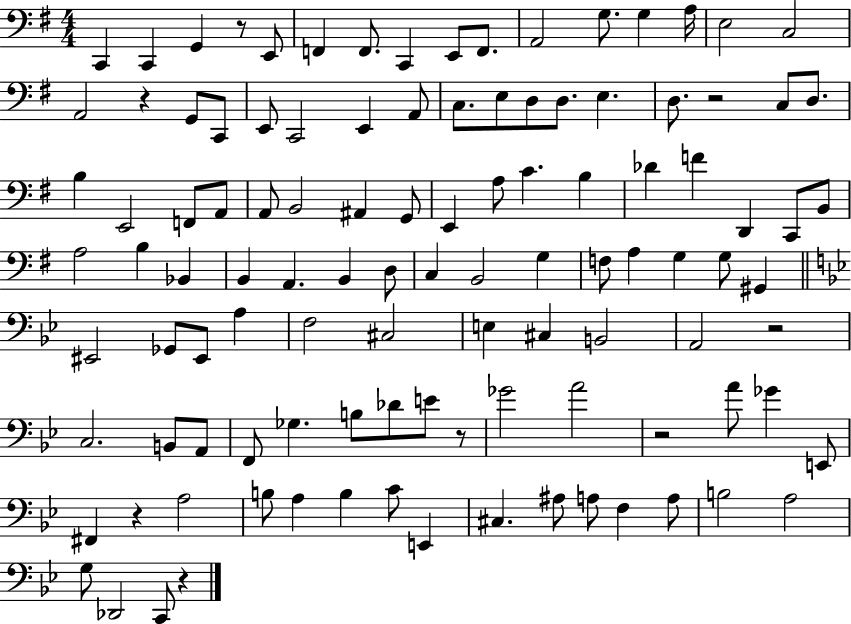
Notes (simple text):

C2/q C2/q G2/q R/e E2/e F2/q F2/e. C2/q E2/e F2/e. A2/h G3/e. G3/q A3/s E3/h C3/h A2/h R/q G2/e C2/e E2/e C2/h E2/q A2/e C3/e. E3/e D3/e D3/e. E3/q. D3/e. R/h C3/e D3/e. B3/q E2/h F2/e A2/e A2/e B2/h A#2/q G2/e E2/q A3/e C4/q. B3/q Db4/q F4/q D2/q C2/e B2/e A3/h B3/q Bb2/q B2/q A2/q. B2/q D3/e C3/q B2/h G3/q F3/e A3/q G3/q G3/e G#2/q E#2/h Gb2/e E#2/e A3/q F3/h C#3/h E3/q C#3/q B2/h A2/h R/h C3/h. B2/e A2/e F2/e Gb3/q. B3/e Db4/e E4/e R/e Gb4/h A4/h R/h A4/e Gb4/q E2/e F#2/q R/q A3/h B3/e A3/q B3/q C4/e E2/q C#3/q. A#3/e A3/e F3/q A3/e B3/h A3/h G3/e Db2/h C2/e R/q